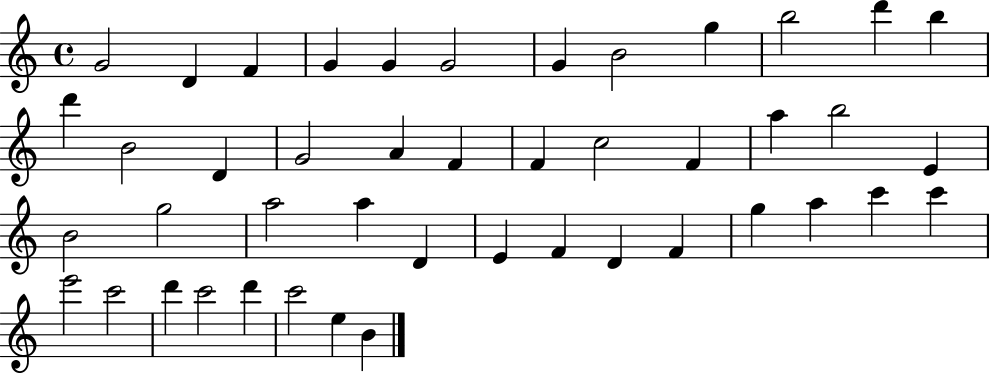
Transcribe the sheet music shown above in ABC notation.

X:1
T:
M:C
L:1/8
K:C
G4 D2 F2 | G2 G2 G4 | G2 B4 g2 | b4 d'2 b2 |
d'2 B4 D2 | G4 A2 F2 | F2 c4 F2 | a2 b4 E2 |
B4 g4 | a4 a2 D2 | E2 F2 D2 F2 | g2 a2 c'2 c'2 |
e'4 c'4 | d'2 c'4 d'2 | c'4 e2 B2 |]